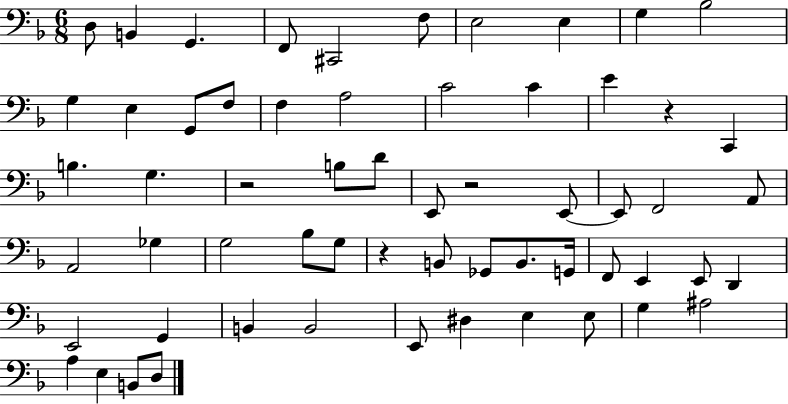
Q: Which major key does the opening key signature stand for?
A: F major